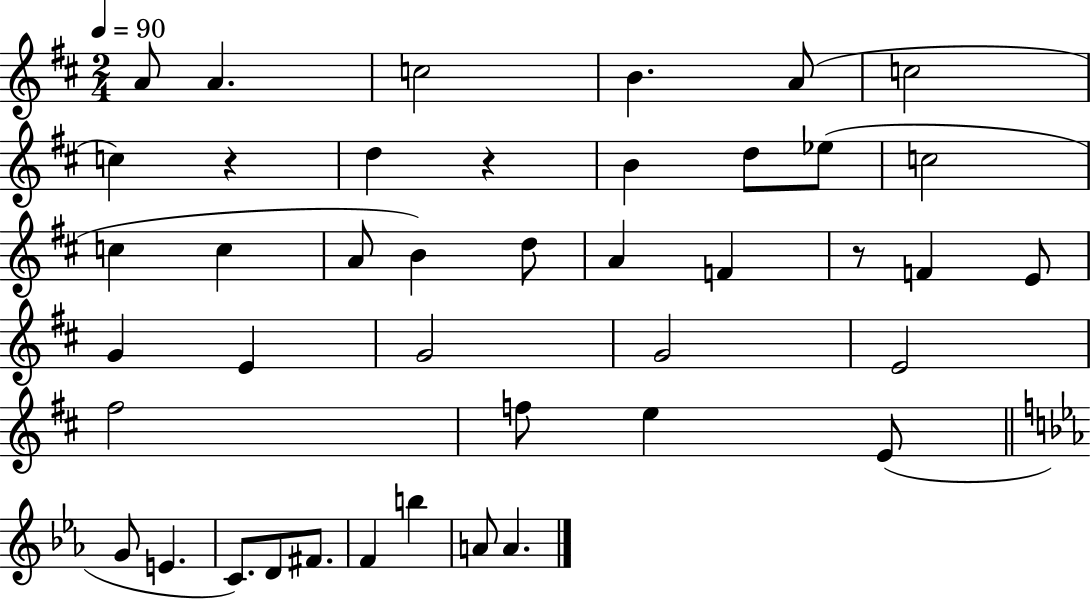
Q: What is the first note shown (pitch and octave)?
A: A4